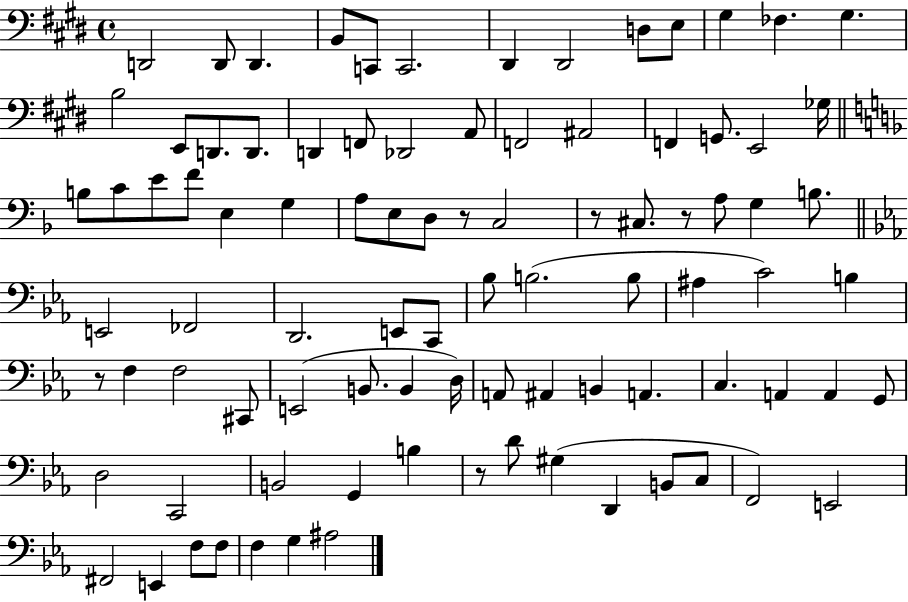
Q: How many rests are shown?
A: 5